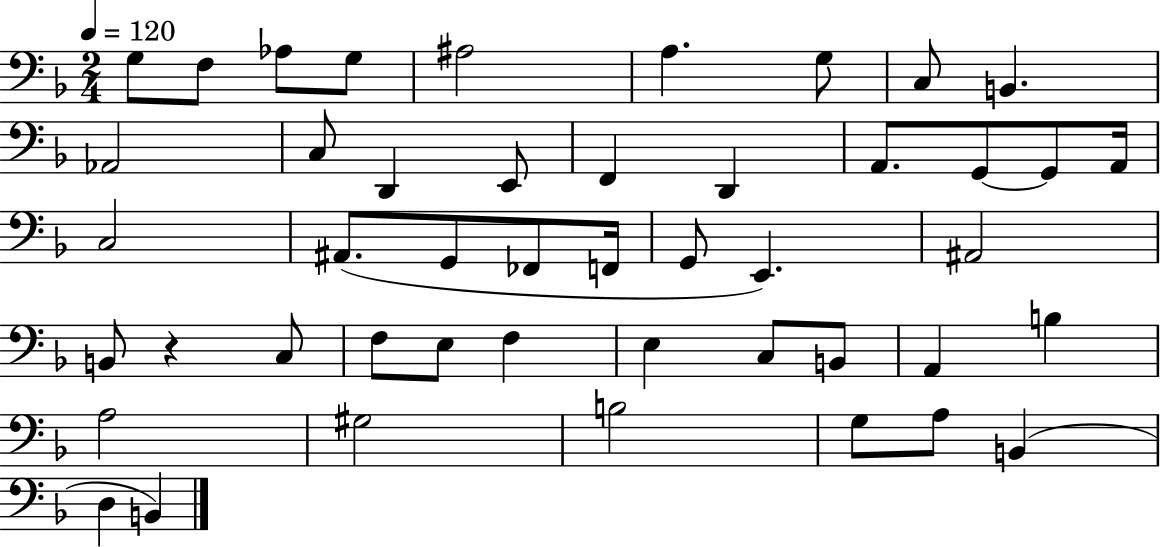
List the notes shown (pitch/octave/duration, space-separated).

G3/e F3/e Ab3/e G3/e A#3/h A3/q. G3/e C3/e B2/q. Ab2/h C3/e D2/q E2/e F2/q D2/q A2/e. G2/e G2/e A2/s C3/h A#2/e. G2/e Fb2/e F2/s G2/e E2/q. A#2/h B2/e R/q C3/e F3/e E3/e F3/q E3/q C3/e B2/e A2/q B3/q A3/h G#3/h B3/h G3/e A3/e B2/q D3/q B2/q